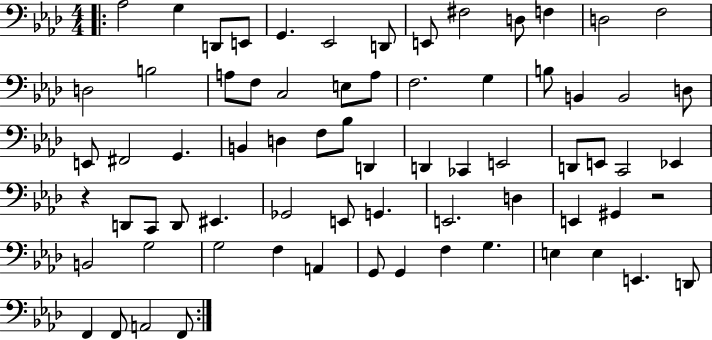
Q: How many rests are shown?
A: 2